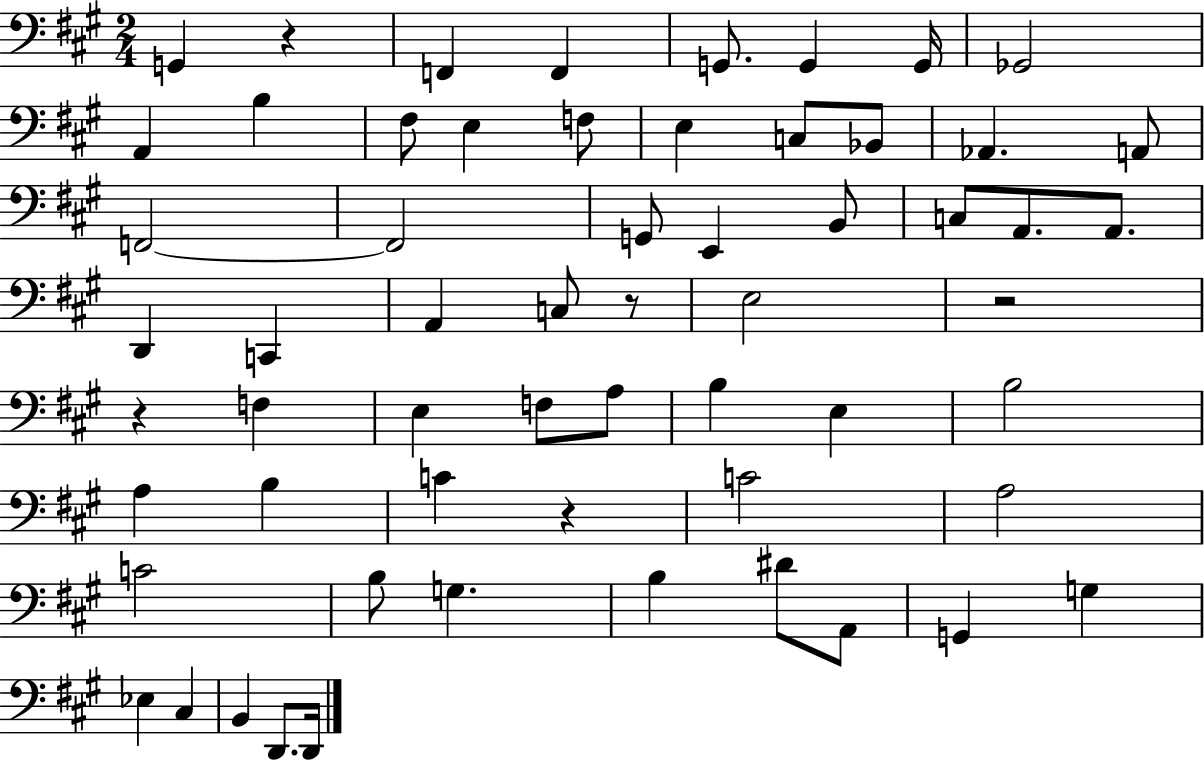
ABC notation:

X:1
T:
M:2/4
L:1/8
K:A clef=bass
=G,,2 z2 | =F,,2 =F,,2 | =G,,3/2 =G,,2 =G,,/2 | _G,,4 |
A,,2 B,2 | F, E,2 =F, | E,2 =C, _B,, | _A,,3 =A,, |
=F,,4- | =F,,4 | =G,, E,,2 B,, | =C, A,,3/2 A,,3/2 |
D,,2 =C,,2 | A,,2 =C, z | E,4 | z4 |
z2 =F,2 | E,2 =F, A, | B,2 E,2 | B,4 |
A,2 B,2 | =C2 z2 | =C4 | A,4 |
=C4 | B, =G,3 | B,2 ^D A,, | =G,,2 =G,2 |
_E,2 C,2 | B,,2 D,,3/2 D,,/2 |]